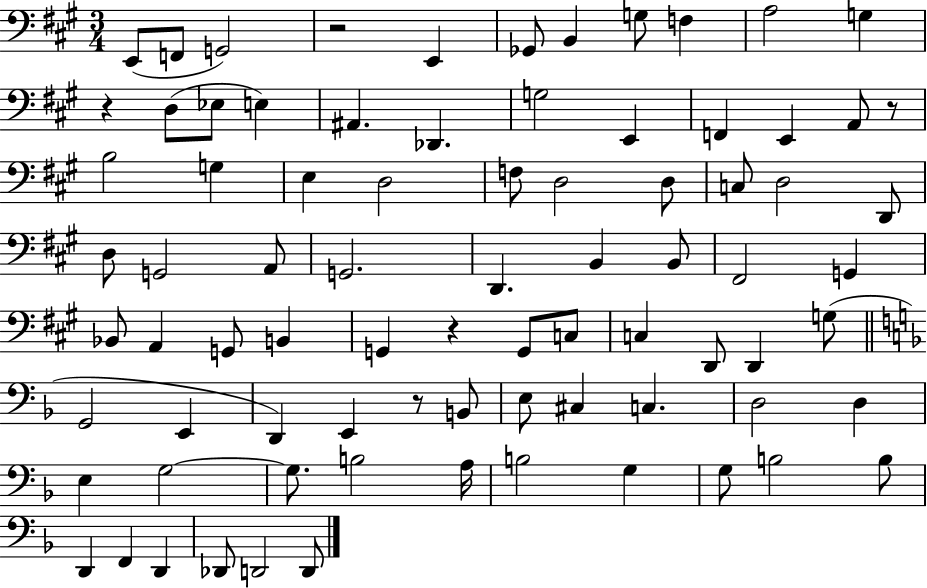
X:1
T:
M:3/4
L:1/8
K:A clef=bass
(E,, =F,, =G,,4) | z4 E,,2 | _G,, B,,2 =G, =F,2 | A,4 =G,2 |
z2 (D, _E, =E,2) | ^A,,3 _D,,3 | =G,4 E,,2 | =F,,2 E,,2 A,, z |
B,4 =G,2 | E,2 D,4 | =F, D,4 D, | =C, D,4 D,, |
D, =G,,4 A,, | =G,,6 | D,,3 B,,2 B,, | F,,4 =G,,2 |
_B,, A,,2 =G,, =B,,2 | =G,,2 z2 =G,, =C, | =C,2 D,, D,,2 (=G, ||
K:Dm clef=bass
G,,4 E,,2 | D,,2) E,,2 z =B,, | E, ^C,2 =C,3 | D,4 D,2 |
E,2 G,4- | G,3/2 =B,4 A,/2 | =B,4 G,2 | G, =B,4 =B, |
D,,2 F,,2 D,,2 | _D,, =D,,4 =D,, |]